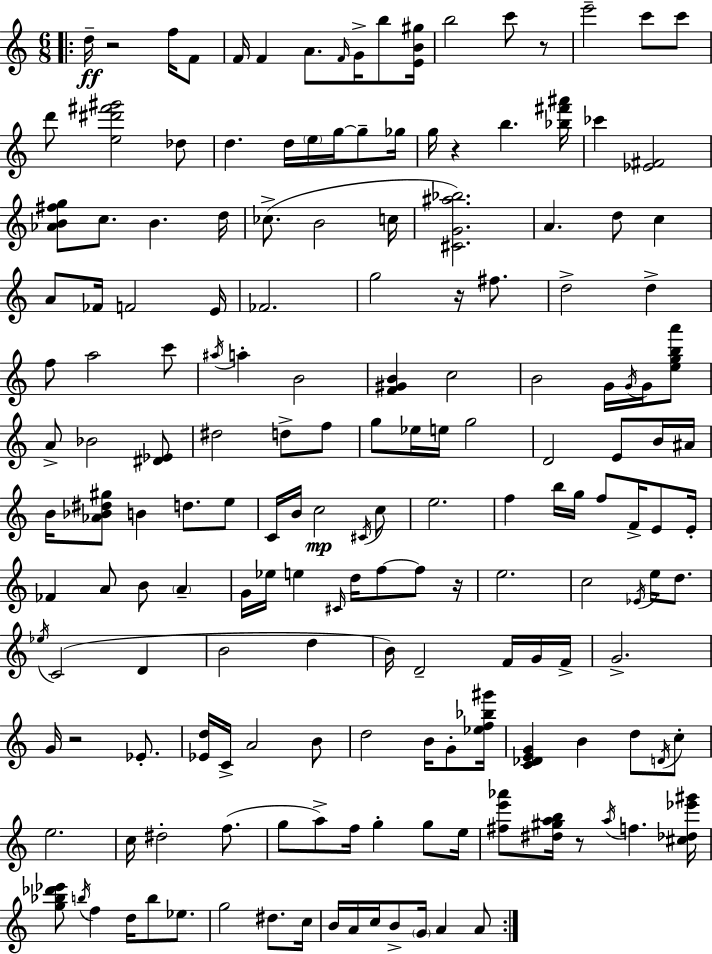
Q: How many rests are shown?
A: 7